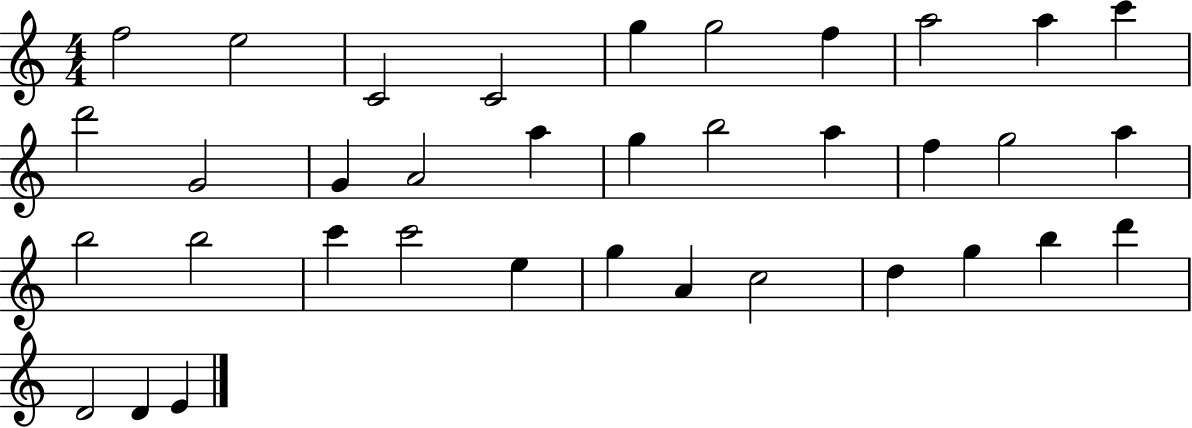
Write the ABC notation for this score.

X:1
T:
M:4/4
L:1/8
K:C
f4 e4 | C4 C4 | g2 g4 f2 | a4 a2 c'2 |
d'4 G4 | G2 A4 a2 | g2 b4 a2 | f2 g4 a2 |
b4 b4 | c'2 c'4 e2 | g2 A2 c4 | d2 g2 b2 d'2 |
D4 D2 E2 |]